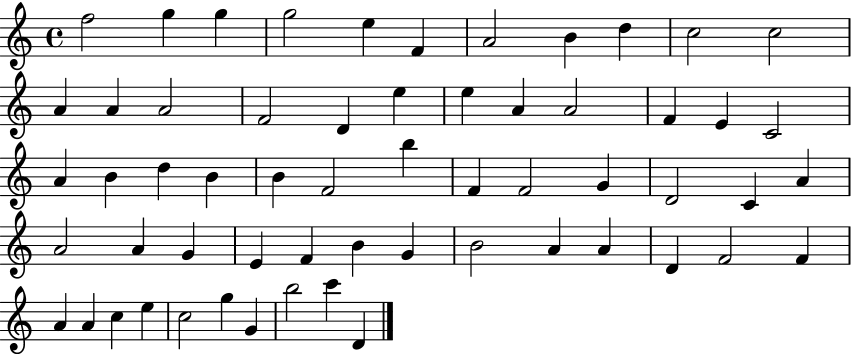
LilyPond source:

{
  \clef treble
  \time 4/4
  \defaultTimeSignature
  \key c \major
  f''2 g''4 g''4 | g''2 e''4 f'4 | a'2 b'4 d''4 | c''2 c''2 | \break a'4 a'4 a'2 | f'2 d'4 e''4 | e''4 a'4 a'2 | f'4 e'4 c'2 | \break a'4 b'4 d''4 b'4 | b'4 f'2 b''4 | f'4 f'2 g'4 | d'2 c'4 a'4 | \break a'2 a'4 g'4 | e'4 f'4 b'4 g'4 | b'2 a'4 a'4 | d'4 f'2 f'4 | \break a'4 a'4 c''4 e''4 | c''2 g''4 g'4 | b''2 c'''4 d'4 | \bar "|."
}